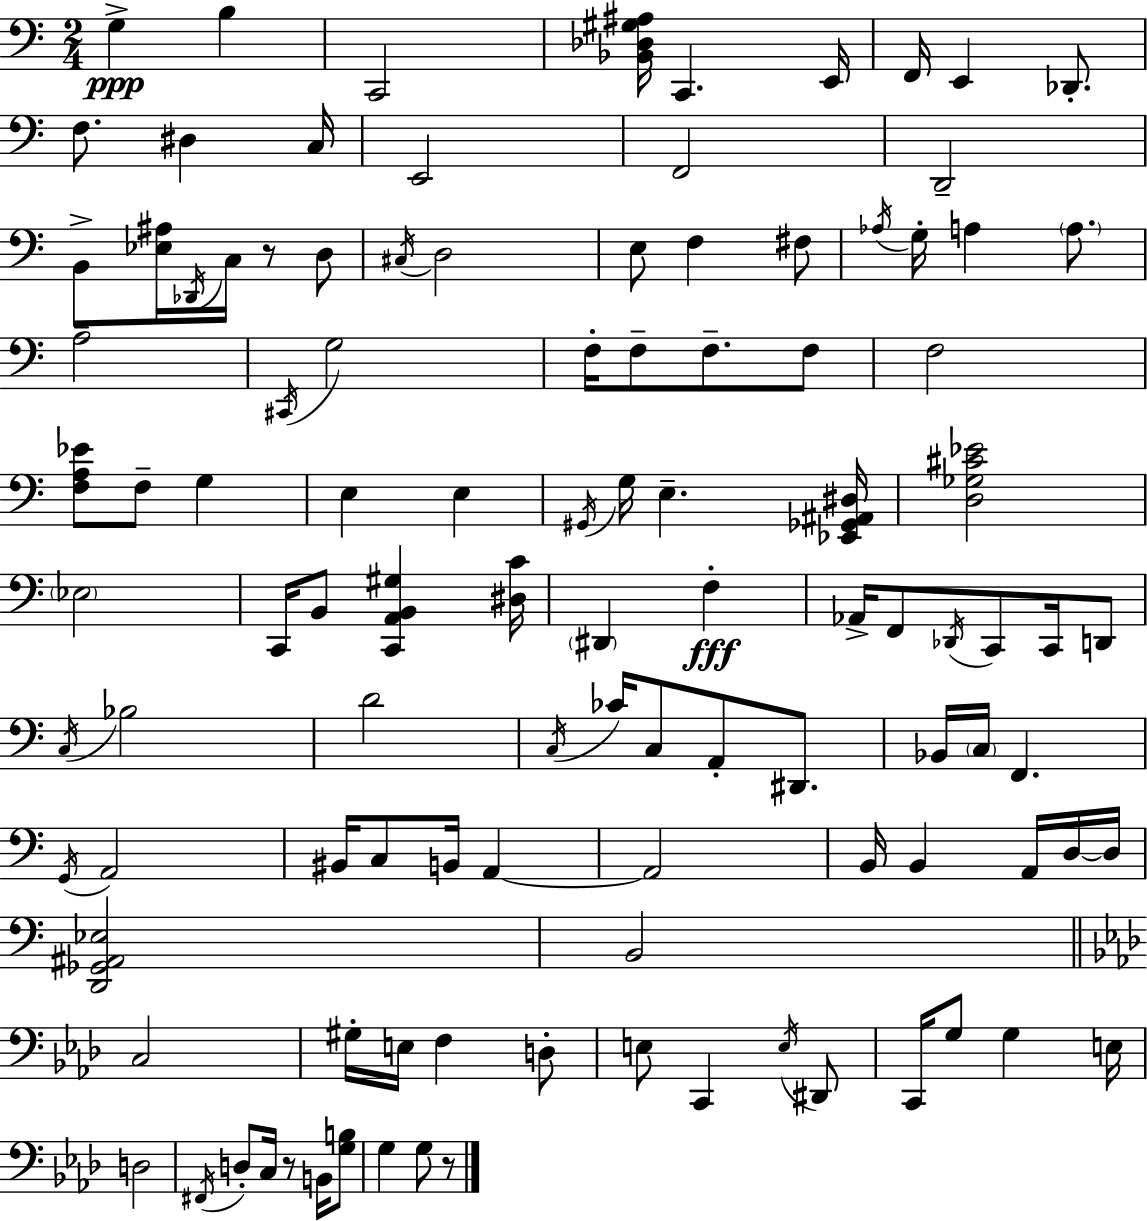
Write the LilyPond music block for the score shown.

{
  \clef bass
  \numericTimeSignature
  \time 2/4
  \key c \major
  g4->\ppp b4 | c,2 | <bes, des gis ais>16 c,4. e,16 | f,16 e,4 des,8.-. | \break f8. dis4 c16 | e,2 | f,2 | d,2-- | \break b,8-> <ees ais>16 \acciaccatura { des,16 } c16 r8 d8 | \acciaccatura { cis16 } d2 | e8 f4 fis8 | \acciaccatura { aes16 } g16-. a4 \parenthesize a8. | \break a2-- | \acciaccatura { cis,16 } g2 | f16-. f8-- f8.-- f8 | f2 | \break <f a ees'>8 f8-- g4 | e4 e4 | \acciaccatura { gis,16 } g16 e4.-- <ees, ges, ais, dis>16 | <d ges cis' ees'>2 | \break \parenthesize ees2 | c,16 b,8 <c, a, b, gis>4 <dis c'>16 | \parenthesize dis,4 f4-.\fff | aes,16-> f,8 \acciaccatura { des,16 } c,8 c,16 d,8 | \break \acciaccatura { c16 } bes2 | d'2 | \acciaccatura { c16 } ces'16 c8 a,8-. dis,8. | bes,16 \parenthesize c16 f,4. | \break \acciaccatura { g,16 } a,2 | bis,16 c8 b,16 a,4~ | a,2 | b,16 b,4 a,16 d16~ d16 | \break <d, ges, ais, ees>2 | b,2 | \bar "||" \break \key aes \major c2 | gis16-. e16 f4 d8-. | e8 c,4 \acciaccatura { e16 } dis,8 | c,16 g8 g4 e16 | \break d2 | \acciaccatura { fis,16 } d8-. c16 r8 b,16 <g b>8 | g4 g8 r8 | \bar "|."
}